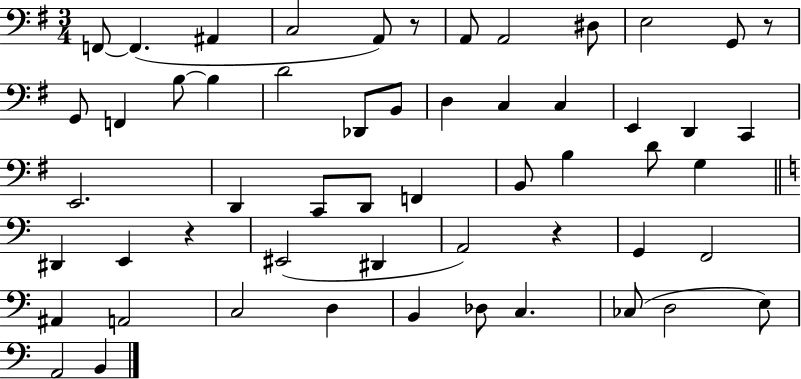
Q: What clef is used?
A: bass